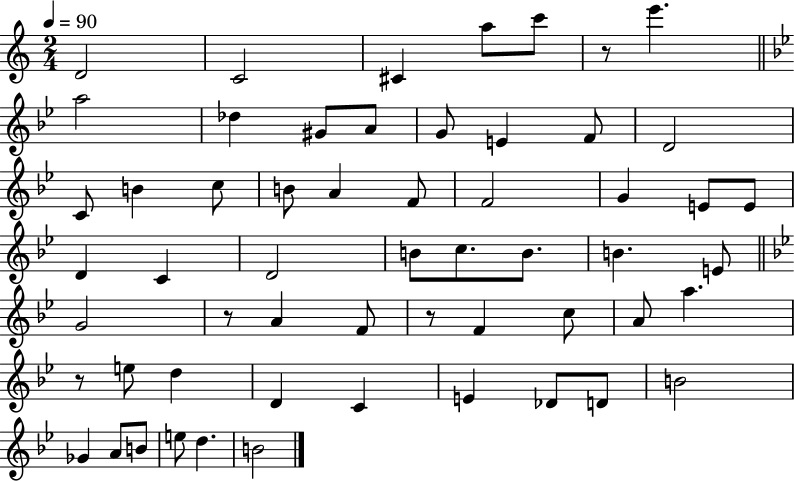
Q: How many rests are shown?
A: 4